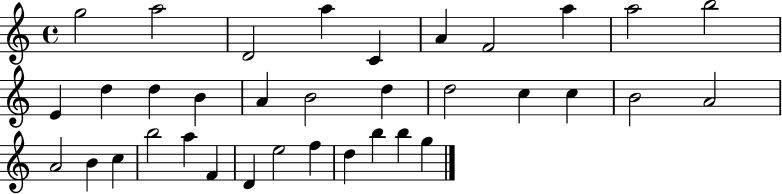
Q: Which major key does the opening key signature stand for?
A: C major